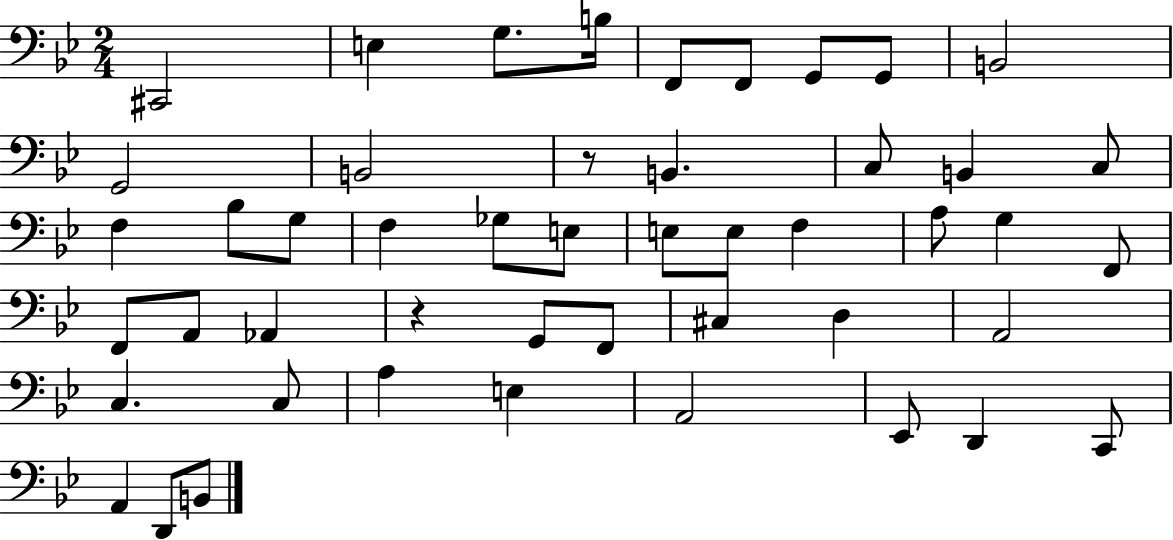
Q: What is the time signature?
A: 2/4